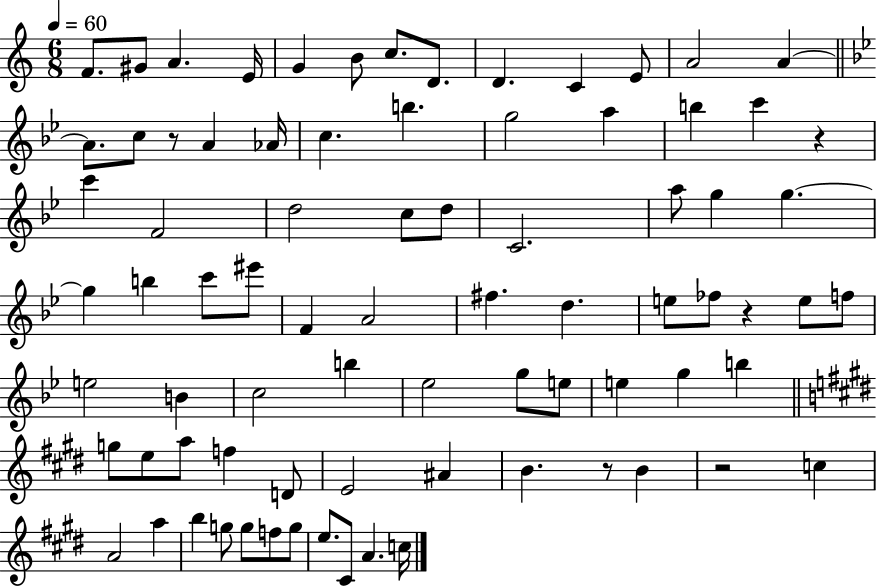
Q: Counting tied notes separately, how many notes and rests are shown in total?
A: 80